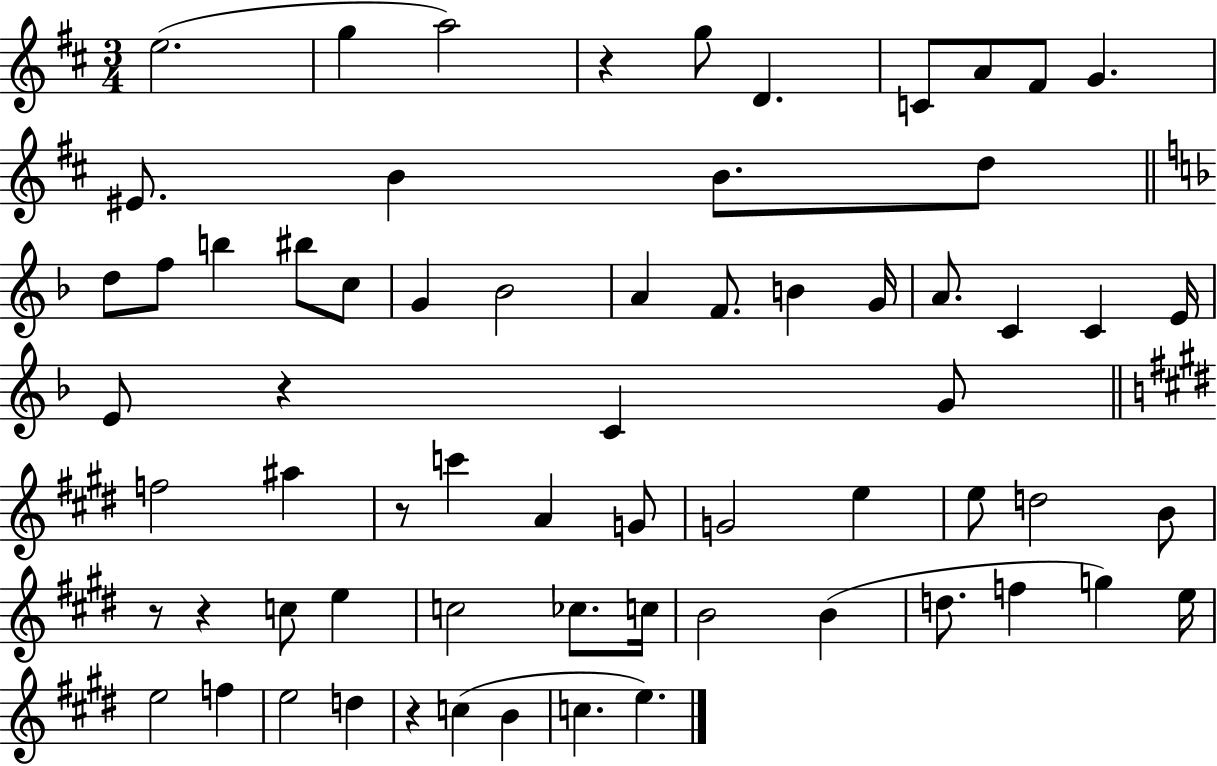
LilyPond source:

{
  \clef treble
  \numericTimeSignature
  \time 3/4
  \key d \major
  e''2.( | g''4 a''2) | r4 g''8 d'4. | c'8 a'8 fis'8 g'4. | \break eis'8. b'4 b'8. d''8 | \bar "||" \break \key d \minor d''8 f''8 b''4 bis''8 c''8 | g'4 bes'2 | a'4 f'8. b'4 g'16 | a'8. c'4 c'4 e'16 | \break e'8 r4 c'4 g'8 | \bar "||" \break \key e \major f''2 ais''4 | r8 c'''4 a'4 g'8 | g'2 e''4 | e''8 d''2 b'8 | \break r8 r4 c''8 e''4 | c''2 ces''8. c''16 | b'2 b'4( | d''8. f''4 g''4) e''16 | \break e''2 f''4 | e''2 d''4 | r4 c''4( b'4 | c''4. e''4.) | \break \bar "|."
}